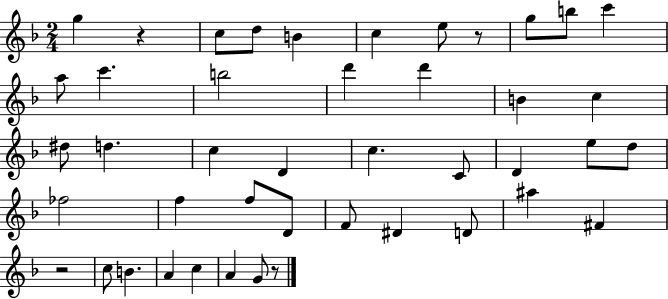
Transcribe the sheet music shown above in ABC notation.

X:1
T:
M:2/4
L:1/8
K:F
g2 z2 | c d =B2 | c2 e z | g =b c'2 |
a c'3 | =b4 | d'2 d'2 | =B2 c2 |
^d =d3 | c2 D2 | c3 C | D2 e d |
_f4 | f2 f D | F ^D2 =D | ^a2 ^F2 |
z4 | c =B3 | A2 c2 | A2 G z |]